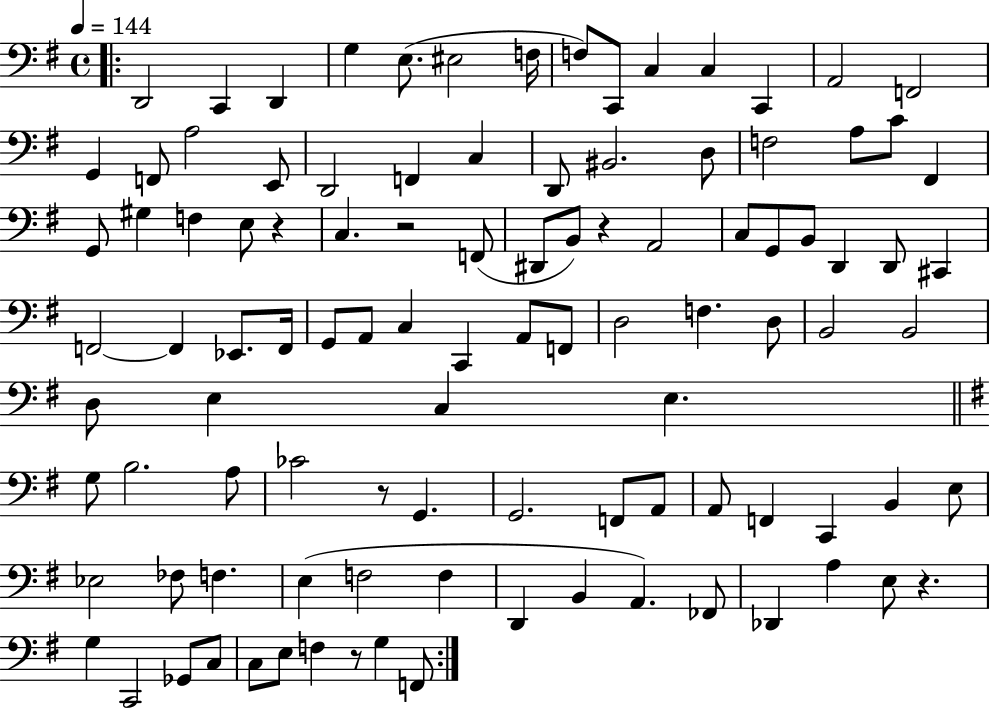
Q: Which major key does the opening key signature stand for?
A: G major